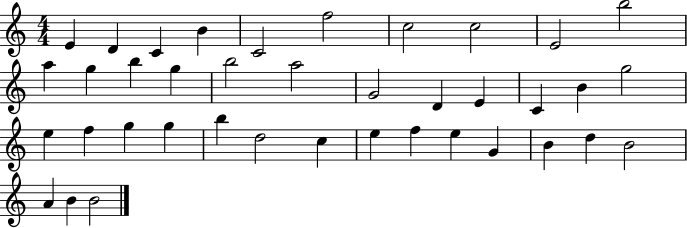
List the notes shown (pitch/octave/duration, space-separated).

E4/q D4/q C4/q B4/q C4/h F5/h C5/h C5/h E4/h B5/h A5/q G5/q B5/q G5/q B5/h A5/h G4/h D4/q E4/q C4/q B4/q G5/h E5/q F5/q G5/q G5/q B5/q D5/h C5/q E5/q F5/q E5/q G4/q B4/q D5/q B4/h A4/q B4/q B4/h